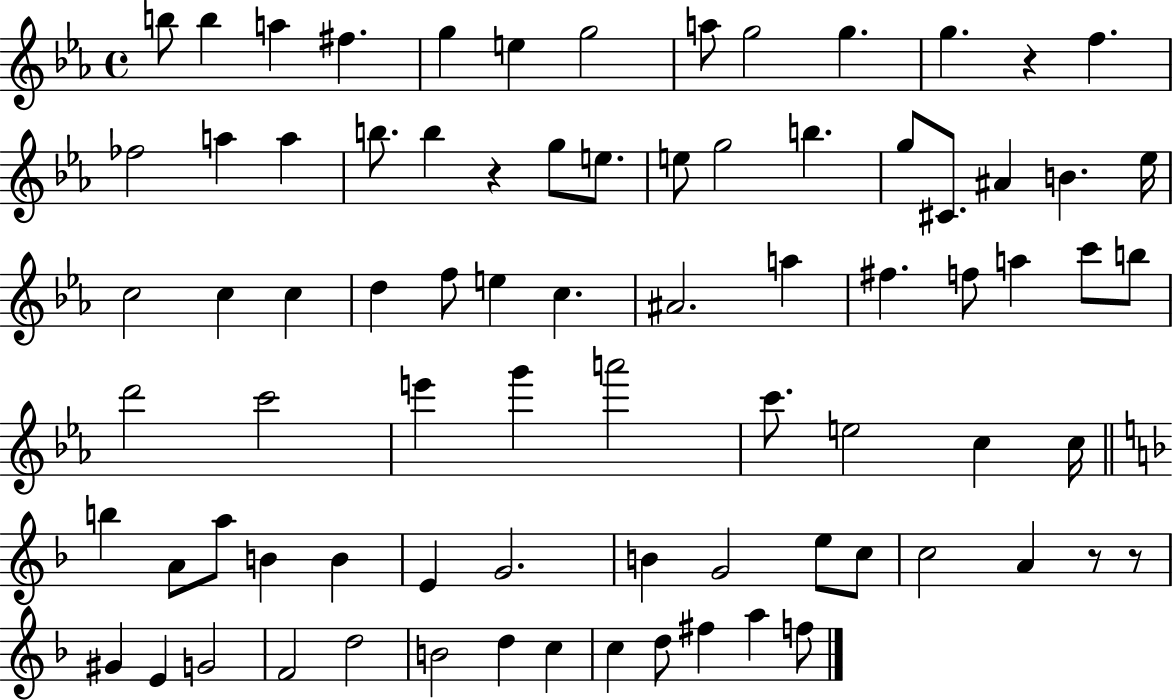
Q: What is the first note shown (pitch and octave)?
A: B5